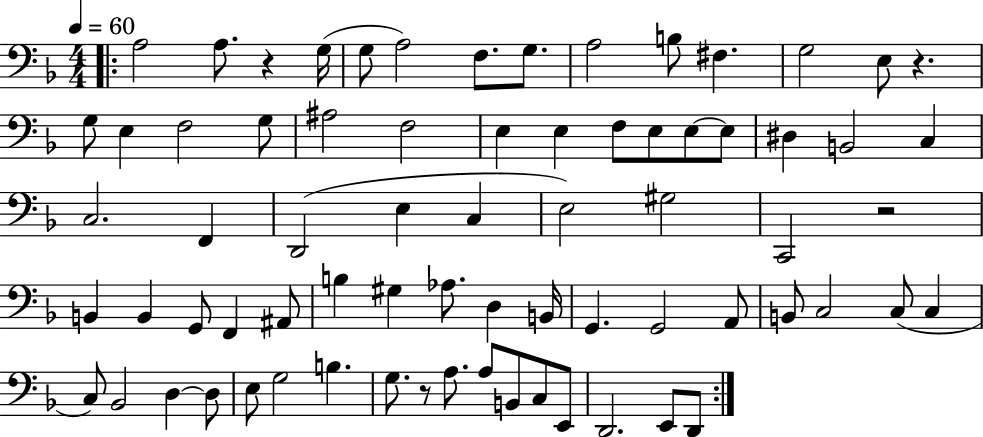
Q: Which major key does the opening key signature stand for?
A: F major